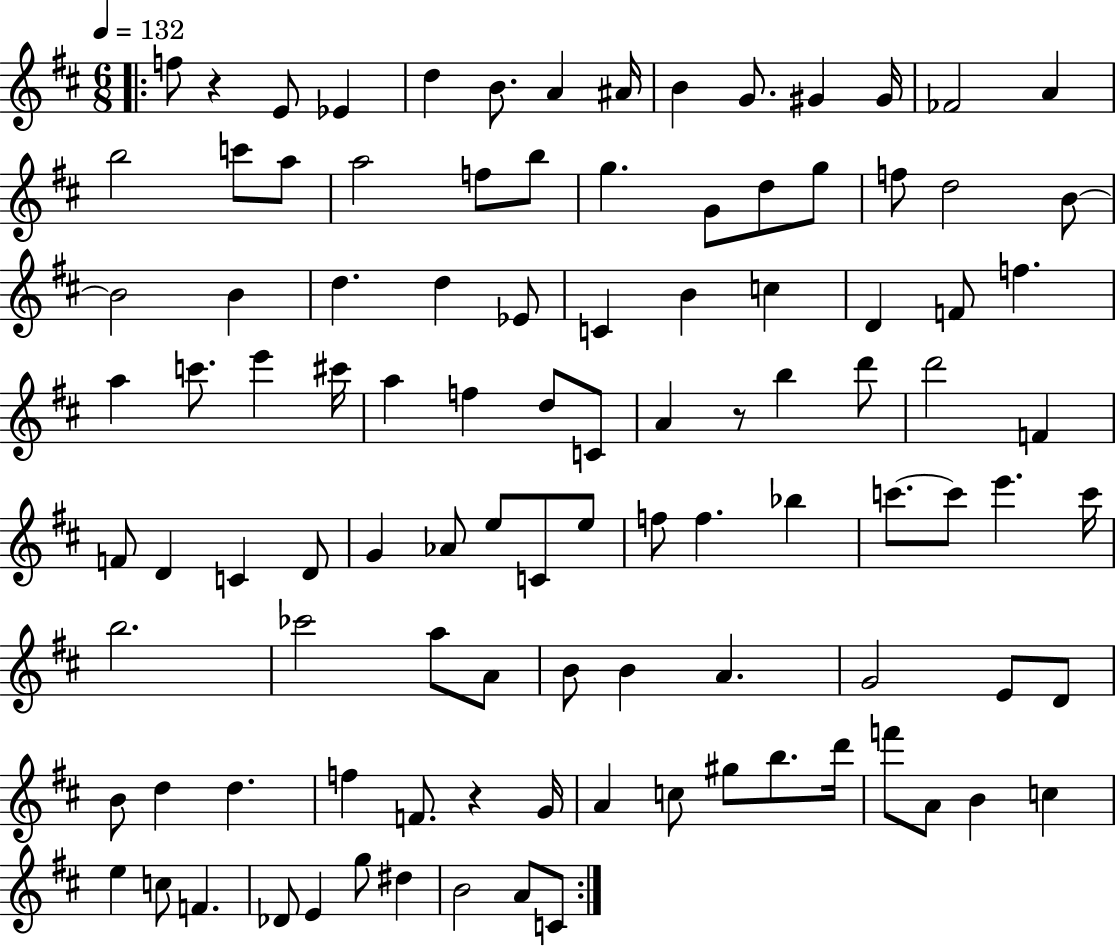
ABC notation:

X:1
T:
M:6/8
L:1/8
Q:1/4=132
K:D
|: =f z2 E _E2 | d2 B3/2 A2 ^A/2 | B2 G3/2 ^G2 ^G/2 | _F4 A2 |
b4 =c' a | a4 =f b | g3 G d g | =f d4 B- |
B4 B2 | d3 d2 _E | =C2 B2 =c2 | D2 =F =f3 |
a2 =c'3/2 e'2 ^c'/2 | a2 =f2 d =C | A2 z b2 d' | d'4 =F2 |
=F D2 =C2 D | G2 _A e =C e | =f =f3 _b2 | =c'3/2- =c' e'3 =c'/2 |
b6 | _c'4 a A | B B2 A3 | G4 E D |
B d2 d3 | =f2 =F3/2 z2 G/2 | A2 =c ^g b3/2 d'/2 | =f' A B2 =c2 |
e2 =c =F3 | _D E2 g ^d2 | B4 A =C :|